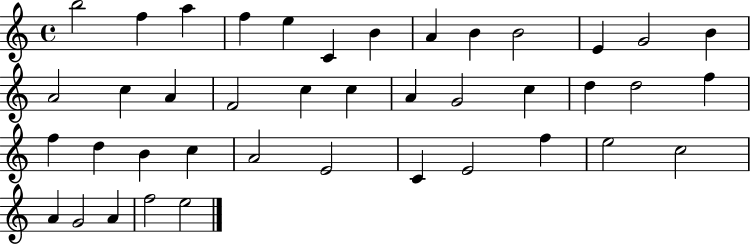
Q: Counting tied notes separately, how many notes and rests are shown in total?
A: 41